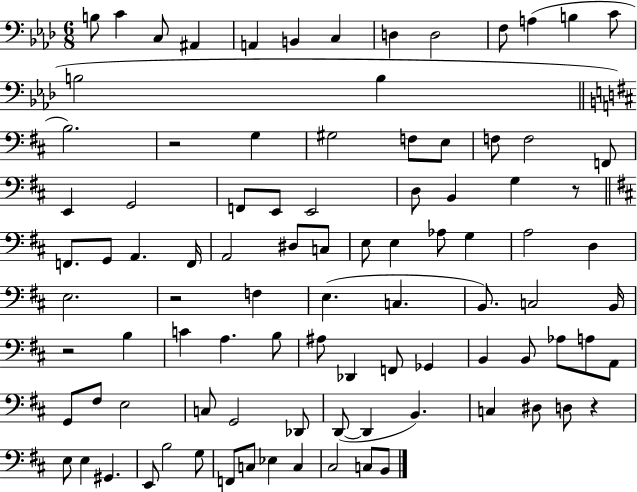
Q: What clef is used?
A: bass